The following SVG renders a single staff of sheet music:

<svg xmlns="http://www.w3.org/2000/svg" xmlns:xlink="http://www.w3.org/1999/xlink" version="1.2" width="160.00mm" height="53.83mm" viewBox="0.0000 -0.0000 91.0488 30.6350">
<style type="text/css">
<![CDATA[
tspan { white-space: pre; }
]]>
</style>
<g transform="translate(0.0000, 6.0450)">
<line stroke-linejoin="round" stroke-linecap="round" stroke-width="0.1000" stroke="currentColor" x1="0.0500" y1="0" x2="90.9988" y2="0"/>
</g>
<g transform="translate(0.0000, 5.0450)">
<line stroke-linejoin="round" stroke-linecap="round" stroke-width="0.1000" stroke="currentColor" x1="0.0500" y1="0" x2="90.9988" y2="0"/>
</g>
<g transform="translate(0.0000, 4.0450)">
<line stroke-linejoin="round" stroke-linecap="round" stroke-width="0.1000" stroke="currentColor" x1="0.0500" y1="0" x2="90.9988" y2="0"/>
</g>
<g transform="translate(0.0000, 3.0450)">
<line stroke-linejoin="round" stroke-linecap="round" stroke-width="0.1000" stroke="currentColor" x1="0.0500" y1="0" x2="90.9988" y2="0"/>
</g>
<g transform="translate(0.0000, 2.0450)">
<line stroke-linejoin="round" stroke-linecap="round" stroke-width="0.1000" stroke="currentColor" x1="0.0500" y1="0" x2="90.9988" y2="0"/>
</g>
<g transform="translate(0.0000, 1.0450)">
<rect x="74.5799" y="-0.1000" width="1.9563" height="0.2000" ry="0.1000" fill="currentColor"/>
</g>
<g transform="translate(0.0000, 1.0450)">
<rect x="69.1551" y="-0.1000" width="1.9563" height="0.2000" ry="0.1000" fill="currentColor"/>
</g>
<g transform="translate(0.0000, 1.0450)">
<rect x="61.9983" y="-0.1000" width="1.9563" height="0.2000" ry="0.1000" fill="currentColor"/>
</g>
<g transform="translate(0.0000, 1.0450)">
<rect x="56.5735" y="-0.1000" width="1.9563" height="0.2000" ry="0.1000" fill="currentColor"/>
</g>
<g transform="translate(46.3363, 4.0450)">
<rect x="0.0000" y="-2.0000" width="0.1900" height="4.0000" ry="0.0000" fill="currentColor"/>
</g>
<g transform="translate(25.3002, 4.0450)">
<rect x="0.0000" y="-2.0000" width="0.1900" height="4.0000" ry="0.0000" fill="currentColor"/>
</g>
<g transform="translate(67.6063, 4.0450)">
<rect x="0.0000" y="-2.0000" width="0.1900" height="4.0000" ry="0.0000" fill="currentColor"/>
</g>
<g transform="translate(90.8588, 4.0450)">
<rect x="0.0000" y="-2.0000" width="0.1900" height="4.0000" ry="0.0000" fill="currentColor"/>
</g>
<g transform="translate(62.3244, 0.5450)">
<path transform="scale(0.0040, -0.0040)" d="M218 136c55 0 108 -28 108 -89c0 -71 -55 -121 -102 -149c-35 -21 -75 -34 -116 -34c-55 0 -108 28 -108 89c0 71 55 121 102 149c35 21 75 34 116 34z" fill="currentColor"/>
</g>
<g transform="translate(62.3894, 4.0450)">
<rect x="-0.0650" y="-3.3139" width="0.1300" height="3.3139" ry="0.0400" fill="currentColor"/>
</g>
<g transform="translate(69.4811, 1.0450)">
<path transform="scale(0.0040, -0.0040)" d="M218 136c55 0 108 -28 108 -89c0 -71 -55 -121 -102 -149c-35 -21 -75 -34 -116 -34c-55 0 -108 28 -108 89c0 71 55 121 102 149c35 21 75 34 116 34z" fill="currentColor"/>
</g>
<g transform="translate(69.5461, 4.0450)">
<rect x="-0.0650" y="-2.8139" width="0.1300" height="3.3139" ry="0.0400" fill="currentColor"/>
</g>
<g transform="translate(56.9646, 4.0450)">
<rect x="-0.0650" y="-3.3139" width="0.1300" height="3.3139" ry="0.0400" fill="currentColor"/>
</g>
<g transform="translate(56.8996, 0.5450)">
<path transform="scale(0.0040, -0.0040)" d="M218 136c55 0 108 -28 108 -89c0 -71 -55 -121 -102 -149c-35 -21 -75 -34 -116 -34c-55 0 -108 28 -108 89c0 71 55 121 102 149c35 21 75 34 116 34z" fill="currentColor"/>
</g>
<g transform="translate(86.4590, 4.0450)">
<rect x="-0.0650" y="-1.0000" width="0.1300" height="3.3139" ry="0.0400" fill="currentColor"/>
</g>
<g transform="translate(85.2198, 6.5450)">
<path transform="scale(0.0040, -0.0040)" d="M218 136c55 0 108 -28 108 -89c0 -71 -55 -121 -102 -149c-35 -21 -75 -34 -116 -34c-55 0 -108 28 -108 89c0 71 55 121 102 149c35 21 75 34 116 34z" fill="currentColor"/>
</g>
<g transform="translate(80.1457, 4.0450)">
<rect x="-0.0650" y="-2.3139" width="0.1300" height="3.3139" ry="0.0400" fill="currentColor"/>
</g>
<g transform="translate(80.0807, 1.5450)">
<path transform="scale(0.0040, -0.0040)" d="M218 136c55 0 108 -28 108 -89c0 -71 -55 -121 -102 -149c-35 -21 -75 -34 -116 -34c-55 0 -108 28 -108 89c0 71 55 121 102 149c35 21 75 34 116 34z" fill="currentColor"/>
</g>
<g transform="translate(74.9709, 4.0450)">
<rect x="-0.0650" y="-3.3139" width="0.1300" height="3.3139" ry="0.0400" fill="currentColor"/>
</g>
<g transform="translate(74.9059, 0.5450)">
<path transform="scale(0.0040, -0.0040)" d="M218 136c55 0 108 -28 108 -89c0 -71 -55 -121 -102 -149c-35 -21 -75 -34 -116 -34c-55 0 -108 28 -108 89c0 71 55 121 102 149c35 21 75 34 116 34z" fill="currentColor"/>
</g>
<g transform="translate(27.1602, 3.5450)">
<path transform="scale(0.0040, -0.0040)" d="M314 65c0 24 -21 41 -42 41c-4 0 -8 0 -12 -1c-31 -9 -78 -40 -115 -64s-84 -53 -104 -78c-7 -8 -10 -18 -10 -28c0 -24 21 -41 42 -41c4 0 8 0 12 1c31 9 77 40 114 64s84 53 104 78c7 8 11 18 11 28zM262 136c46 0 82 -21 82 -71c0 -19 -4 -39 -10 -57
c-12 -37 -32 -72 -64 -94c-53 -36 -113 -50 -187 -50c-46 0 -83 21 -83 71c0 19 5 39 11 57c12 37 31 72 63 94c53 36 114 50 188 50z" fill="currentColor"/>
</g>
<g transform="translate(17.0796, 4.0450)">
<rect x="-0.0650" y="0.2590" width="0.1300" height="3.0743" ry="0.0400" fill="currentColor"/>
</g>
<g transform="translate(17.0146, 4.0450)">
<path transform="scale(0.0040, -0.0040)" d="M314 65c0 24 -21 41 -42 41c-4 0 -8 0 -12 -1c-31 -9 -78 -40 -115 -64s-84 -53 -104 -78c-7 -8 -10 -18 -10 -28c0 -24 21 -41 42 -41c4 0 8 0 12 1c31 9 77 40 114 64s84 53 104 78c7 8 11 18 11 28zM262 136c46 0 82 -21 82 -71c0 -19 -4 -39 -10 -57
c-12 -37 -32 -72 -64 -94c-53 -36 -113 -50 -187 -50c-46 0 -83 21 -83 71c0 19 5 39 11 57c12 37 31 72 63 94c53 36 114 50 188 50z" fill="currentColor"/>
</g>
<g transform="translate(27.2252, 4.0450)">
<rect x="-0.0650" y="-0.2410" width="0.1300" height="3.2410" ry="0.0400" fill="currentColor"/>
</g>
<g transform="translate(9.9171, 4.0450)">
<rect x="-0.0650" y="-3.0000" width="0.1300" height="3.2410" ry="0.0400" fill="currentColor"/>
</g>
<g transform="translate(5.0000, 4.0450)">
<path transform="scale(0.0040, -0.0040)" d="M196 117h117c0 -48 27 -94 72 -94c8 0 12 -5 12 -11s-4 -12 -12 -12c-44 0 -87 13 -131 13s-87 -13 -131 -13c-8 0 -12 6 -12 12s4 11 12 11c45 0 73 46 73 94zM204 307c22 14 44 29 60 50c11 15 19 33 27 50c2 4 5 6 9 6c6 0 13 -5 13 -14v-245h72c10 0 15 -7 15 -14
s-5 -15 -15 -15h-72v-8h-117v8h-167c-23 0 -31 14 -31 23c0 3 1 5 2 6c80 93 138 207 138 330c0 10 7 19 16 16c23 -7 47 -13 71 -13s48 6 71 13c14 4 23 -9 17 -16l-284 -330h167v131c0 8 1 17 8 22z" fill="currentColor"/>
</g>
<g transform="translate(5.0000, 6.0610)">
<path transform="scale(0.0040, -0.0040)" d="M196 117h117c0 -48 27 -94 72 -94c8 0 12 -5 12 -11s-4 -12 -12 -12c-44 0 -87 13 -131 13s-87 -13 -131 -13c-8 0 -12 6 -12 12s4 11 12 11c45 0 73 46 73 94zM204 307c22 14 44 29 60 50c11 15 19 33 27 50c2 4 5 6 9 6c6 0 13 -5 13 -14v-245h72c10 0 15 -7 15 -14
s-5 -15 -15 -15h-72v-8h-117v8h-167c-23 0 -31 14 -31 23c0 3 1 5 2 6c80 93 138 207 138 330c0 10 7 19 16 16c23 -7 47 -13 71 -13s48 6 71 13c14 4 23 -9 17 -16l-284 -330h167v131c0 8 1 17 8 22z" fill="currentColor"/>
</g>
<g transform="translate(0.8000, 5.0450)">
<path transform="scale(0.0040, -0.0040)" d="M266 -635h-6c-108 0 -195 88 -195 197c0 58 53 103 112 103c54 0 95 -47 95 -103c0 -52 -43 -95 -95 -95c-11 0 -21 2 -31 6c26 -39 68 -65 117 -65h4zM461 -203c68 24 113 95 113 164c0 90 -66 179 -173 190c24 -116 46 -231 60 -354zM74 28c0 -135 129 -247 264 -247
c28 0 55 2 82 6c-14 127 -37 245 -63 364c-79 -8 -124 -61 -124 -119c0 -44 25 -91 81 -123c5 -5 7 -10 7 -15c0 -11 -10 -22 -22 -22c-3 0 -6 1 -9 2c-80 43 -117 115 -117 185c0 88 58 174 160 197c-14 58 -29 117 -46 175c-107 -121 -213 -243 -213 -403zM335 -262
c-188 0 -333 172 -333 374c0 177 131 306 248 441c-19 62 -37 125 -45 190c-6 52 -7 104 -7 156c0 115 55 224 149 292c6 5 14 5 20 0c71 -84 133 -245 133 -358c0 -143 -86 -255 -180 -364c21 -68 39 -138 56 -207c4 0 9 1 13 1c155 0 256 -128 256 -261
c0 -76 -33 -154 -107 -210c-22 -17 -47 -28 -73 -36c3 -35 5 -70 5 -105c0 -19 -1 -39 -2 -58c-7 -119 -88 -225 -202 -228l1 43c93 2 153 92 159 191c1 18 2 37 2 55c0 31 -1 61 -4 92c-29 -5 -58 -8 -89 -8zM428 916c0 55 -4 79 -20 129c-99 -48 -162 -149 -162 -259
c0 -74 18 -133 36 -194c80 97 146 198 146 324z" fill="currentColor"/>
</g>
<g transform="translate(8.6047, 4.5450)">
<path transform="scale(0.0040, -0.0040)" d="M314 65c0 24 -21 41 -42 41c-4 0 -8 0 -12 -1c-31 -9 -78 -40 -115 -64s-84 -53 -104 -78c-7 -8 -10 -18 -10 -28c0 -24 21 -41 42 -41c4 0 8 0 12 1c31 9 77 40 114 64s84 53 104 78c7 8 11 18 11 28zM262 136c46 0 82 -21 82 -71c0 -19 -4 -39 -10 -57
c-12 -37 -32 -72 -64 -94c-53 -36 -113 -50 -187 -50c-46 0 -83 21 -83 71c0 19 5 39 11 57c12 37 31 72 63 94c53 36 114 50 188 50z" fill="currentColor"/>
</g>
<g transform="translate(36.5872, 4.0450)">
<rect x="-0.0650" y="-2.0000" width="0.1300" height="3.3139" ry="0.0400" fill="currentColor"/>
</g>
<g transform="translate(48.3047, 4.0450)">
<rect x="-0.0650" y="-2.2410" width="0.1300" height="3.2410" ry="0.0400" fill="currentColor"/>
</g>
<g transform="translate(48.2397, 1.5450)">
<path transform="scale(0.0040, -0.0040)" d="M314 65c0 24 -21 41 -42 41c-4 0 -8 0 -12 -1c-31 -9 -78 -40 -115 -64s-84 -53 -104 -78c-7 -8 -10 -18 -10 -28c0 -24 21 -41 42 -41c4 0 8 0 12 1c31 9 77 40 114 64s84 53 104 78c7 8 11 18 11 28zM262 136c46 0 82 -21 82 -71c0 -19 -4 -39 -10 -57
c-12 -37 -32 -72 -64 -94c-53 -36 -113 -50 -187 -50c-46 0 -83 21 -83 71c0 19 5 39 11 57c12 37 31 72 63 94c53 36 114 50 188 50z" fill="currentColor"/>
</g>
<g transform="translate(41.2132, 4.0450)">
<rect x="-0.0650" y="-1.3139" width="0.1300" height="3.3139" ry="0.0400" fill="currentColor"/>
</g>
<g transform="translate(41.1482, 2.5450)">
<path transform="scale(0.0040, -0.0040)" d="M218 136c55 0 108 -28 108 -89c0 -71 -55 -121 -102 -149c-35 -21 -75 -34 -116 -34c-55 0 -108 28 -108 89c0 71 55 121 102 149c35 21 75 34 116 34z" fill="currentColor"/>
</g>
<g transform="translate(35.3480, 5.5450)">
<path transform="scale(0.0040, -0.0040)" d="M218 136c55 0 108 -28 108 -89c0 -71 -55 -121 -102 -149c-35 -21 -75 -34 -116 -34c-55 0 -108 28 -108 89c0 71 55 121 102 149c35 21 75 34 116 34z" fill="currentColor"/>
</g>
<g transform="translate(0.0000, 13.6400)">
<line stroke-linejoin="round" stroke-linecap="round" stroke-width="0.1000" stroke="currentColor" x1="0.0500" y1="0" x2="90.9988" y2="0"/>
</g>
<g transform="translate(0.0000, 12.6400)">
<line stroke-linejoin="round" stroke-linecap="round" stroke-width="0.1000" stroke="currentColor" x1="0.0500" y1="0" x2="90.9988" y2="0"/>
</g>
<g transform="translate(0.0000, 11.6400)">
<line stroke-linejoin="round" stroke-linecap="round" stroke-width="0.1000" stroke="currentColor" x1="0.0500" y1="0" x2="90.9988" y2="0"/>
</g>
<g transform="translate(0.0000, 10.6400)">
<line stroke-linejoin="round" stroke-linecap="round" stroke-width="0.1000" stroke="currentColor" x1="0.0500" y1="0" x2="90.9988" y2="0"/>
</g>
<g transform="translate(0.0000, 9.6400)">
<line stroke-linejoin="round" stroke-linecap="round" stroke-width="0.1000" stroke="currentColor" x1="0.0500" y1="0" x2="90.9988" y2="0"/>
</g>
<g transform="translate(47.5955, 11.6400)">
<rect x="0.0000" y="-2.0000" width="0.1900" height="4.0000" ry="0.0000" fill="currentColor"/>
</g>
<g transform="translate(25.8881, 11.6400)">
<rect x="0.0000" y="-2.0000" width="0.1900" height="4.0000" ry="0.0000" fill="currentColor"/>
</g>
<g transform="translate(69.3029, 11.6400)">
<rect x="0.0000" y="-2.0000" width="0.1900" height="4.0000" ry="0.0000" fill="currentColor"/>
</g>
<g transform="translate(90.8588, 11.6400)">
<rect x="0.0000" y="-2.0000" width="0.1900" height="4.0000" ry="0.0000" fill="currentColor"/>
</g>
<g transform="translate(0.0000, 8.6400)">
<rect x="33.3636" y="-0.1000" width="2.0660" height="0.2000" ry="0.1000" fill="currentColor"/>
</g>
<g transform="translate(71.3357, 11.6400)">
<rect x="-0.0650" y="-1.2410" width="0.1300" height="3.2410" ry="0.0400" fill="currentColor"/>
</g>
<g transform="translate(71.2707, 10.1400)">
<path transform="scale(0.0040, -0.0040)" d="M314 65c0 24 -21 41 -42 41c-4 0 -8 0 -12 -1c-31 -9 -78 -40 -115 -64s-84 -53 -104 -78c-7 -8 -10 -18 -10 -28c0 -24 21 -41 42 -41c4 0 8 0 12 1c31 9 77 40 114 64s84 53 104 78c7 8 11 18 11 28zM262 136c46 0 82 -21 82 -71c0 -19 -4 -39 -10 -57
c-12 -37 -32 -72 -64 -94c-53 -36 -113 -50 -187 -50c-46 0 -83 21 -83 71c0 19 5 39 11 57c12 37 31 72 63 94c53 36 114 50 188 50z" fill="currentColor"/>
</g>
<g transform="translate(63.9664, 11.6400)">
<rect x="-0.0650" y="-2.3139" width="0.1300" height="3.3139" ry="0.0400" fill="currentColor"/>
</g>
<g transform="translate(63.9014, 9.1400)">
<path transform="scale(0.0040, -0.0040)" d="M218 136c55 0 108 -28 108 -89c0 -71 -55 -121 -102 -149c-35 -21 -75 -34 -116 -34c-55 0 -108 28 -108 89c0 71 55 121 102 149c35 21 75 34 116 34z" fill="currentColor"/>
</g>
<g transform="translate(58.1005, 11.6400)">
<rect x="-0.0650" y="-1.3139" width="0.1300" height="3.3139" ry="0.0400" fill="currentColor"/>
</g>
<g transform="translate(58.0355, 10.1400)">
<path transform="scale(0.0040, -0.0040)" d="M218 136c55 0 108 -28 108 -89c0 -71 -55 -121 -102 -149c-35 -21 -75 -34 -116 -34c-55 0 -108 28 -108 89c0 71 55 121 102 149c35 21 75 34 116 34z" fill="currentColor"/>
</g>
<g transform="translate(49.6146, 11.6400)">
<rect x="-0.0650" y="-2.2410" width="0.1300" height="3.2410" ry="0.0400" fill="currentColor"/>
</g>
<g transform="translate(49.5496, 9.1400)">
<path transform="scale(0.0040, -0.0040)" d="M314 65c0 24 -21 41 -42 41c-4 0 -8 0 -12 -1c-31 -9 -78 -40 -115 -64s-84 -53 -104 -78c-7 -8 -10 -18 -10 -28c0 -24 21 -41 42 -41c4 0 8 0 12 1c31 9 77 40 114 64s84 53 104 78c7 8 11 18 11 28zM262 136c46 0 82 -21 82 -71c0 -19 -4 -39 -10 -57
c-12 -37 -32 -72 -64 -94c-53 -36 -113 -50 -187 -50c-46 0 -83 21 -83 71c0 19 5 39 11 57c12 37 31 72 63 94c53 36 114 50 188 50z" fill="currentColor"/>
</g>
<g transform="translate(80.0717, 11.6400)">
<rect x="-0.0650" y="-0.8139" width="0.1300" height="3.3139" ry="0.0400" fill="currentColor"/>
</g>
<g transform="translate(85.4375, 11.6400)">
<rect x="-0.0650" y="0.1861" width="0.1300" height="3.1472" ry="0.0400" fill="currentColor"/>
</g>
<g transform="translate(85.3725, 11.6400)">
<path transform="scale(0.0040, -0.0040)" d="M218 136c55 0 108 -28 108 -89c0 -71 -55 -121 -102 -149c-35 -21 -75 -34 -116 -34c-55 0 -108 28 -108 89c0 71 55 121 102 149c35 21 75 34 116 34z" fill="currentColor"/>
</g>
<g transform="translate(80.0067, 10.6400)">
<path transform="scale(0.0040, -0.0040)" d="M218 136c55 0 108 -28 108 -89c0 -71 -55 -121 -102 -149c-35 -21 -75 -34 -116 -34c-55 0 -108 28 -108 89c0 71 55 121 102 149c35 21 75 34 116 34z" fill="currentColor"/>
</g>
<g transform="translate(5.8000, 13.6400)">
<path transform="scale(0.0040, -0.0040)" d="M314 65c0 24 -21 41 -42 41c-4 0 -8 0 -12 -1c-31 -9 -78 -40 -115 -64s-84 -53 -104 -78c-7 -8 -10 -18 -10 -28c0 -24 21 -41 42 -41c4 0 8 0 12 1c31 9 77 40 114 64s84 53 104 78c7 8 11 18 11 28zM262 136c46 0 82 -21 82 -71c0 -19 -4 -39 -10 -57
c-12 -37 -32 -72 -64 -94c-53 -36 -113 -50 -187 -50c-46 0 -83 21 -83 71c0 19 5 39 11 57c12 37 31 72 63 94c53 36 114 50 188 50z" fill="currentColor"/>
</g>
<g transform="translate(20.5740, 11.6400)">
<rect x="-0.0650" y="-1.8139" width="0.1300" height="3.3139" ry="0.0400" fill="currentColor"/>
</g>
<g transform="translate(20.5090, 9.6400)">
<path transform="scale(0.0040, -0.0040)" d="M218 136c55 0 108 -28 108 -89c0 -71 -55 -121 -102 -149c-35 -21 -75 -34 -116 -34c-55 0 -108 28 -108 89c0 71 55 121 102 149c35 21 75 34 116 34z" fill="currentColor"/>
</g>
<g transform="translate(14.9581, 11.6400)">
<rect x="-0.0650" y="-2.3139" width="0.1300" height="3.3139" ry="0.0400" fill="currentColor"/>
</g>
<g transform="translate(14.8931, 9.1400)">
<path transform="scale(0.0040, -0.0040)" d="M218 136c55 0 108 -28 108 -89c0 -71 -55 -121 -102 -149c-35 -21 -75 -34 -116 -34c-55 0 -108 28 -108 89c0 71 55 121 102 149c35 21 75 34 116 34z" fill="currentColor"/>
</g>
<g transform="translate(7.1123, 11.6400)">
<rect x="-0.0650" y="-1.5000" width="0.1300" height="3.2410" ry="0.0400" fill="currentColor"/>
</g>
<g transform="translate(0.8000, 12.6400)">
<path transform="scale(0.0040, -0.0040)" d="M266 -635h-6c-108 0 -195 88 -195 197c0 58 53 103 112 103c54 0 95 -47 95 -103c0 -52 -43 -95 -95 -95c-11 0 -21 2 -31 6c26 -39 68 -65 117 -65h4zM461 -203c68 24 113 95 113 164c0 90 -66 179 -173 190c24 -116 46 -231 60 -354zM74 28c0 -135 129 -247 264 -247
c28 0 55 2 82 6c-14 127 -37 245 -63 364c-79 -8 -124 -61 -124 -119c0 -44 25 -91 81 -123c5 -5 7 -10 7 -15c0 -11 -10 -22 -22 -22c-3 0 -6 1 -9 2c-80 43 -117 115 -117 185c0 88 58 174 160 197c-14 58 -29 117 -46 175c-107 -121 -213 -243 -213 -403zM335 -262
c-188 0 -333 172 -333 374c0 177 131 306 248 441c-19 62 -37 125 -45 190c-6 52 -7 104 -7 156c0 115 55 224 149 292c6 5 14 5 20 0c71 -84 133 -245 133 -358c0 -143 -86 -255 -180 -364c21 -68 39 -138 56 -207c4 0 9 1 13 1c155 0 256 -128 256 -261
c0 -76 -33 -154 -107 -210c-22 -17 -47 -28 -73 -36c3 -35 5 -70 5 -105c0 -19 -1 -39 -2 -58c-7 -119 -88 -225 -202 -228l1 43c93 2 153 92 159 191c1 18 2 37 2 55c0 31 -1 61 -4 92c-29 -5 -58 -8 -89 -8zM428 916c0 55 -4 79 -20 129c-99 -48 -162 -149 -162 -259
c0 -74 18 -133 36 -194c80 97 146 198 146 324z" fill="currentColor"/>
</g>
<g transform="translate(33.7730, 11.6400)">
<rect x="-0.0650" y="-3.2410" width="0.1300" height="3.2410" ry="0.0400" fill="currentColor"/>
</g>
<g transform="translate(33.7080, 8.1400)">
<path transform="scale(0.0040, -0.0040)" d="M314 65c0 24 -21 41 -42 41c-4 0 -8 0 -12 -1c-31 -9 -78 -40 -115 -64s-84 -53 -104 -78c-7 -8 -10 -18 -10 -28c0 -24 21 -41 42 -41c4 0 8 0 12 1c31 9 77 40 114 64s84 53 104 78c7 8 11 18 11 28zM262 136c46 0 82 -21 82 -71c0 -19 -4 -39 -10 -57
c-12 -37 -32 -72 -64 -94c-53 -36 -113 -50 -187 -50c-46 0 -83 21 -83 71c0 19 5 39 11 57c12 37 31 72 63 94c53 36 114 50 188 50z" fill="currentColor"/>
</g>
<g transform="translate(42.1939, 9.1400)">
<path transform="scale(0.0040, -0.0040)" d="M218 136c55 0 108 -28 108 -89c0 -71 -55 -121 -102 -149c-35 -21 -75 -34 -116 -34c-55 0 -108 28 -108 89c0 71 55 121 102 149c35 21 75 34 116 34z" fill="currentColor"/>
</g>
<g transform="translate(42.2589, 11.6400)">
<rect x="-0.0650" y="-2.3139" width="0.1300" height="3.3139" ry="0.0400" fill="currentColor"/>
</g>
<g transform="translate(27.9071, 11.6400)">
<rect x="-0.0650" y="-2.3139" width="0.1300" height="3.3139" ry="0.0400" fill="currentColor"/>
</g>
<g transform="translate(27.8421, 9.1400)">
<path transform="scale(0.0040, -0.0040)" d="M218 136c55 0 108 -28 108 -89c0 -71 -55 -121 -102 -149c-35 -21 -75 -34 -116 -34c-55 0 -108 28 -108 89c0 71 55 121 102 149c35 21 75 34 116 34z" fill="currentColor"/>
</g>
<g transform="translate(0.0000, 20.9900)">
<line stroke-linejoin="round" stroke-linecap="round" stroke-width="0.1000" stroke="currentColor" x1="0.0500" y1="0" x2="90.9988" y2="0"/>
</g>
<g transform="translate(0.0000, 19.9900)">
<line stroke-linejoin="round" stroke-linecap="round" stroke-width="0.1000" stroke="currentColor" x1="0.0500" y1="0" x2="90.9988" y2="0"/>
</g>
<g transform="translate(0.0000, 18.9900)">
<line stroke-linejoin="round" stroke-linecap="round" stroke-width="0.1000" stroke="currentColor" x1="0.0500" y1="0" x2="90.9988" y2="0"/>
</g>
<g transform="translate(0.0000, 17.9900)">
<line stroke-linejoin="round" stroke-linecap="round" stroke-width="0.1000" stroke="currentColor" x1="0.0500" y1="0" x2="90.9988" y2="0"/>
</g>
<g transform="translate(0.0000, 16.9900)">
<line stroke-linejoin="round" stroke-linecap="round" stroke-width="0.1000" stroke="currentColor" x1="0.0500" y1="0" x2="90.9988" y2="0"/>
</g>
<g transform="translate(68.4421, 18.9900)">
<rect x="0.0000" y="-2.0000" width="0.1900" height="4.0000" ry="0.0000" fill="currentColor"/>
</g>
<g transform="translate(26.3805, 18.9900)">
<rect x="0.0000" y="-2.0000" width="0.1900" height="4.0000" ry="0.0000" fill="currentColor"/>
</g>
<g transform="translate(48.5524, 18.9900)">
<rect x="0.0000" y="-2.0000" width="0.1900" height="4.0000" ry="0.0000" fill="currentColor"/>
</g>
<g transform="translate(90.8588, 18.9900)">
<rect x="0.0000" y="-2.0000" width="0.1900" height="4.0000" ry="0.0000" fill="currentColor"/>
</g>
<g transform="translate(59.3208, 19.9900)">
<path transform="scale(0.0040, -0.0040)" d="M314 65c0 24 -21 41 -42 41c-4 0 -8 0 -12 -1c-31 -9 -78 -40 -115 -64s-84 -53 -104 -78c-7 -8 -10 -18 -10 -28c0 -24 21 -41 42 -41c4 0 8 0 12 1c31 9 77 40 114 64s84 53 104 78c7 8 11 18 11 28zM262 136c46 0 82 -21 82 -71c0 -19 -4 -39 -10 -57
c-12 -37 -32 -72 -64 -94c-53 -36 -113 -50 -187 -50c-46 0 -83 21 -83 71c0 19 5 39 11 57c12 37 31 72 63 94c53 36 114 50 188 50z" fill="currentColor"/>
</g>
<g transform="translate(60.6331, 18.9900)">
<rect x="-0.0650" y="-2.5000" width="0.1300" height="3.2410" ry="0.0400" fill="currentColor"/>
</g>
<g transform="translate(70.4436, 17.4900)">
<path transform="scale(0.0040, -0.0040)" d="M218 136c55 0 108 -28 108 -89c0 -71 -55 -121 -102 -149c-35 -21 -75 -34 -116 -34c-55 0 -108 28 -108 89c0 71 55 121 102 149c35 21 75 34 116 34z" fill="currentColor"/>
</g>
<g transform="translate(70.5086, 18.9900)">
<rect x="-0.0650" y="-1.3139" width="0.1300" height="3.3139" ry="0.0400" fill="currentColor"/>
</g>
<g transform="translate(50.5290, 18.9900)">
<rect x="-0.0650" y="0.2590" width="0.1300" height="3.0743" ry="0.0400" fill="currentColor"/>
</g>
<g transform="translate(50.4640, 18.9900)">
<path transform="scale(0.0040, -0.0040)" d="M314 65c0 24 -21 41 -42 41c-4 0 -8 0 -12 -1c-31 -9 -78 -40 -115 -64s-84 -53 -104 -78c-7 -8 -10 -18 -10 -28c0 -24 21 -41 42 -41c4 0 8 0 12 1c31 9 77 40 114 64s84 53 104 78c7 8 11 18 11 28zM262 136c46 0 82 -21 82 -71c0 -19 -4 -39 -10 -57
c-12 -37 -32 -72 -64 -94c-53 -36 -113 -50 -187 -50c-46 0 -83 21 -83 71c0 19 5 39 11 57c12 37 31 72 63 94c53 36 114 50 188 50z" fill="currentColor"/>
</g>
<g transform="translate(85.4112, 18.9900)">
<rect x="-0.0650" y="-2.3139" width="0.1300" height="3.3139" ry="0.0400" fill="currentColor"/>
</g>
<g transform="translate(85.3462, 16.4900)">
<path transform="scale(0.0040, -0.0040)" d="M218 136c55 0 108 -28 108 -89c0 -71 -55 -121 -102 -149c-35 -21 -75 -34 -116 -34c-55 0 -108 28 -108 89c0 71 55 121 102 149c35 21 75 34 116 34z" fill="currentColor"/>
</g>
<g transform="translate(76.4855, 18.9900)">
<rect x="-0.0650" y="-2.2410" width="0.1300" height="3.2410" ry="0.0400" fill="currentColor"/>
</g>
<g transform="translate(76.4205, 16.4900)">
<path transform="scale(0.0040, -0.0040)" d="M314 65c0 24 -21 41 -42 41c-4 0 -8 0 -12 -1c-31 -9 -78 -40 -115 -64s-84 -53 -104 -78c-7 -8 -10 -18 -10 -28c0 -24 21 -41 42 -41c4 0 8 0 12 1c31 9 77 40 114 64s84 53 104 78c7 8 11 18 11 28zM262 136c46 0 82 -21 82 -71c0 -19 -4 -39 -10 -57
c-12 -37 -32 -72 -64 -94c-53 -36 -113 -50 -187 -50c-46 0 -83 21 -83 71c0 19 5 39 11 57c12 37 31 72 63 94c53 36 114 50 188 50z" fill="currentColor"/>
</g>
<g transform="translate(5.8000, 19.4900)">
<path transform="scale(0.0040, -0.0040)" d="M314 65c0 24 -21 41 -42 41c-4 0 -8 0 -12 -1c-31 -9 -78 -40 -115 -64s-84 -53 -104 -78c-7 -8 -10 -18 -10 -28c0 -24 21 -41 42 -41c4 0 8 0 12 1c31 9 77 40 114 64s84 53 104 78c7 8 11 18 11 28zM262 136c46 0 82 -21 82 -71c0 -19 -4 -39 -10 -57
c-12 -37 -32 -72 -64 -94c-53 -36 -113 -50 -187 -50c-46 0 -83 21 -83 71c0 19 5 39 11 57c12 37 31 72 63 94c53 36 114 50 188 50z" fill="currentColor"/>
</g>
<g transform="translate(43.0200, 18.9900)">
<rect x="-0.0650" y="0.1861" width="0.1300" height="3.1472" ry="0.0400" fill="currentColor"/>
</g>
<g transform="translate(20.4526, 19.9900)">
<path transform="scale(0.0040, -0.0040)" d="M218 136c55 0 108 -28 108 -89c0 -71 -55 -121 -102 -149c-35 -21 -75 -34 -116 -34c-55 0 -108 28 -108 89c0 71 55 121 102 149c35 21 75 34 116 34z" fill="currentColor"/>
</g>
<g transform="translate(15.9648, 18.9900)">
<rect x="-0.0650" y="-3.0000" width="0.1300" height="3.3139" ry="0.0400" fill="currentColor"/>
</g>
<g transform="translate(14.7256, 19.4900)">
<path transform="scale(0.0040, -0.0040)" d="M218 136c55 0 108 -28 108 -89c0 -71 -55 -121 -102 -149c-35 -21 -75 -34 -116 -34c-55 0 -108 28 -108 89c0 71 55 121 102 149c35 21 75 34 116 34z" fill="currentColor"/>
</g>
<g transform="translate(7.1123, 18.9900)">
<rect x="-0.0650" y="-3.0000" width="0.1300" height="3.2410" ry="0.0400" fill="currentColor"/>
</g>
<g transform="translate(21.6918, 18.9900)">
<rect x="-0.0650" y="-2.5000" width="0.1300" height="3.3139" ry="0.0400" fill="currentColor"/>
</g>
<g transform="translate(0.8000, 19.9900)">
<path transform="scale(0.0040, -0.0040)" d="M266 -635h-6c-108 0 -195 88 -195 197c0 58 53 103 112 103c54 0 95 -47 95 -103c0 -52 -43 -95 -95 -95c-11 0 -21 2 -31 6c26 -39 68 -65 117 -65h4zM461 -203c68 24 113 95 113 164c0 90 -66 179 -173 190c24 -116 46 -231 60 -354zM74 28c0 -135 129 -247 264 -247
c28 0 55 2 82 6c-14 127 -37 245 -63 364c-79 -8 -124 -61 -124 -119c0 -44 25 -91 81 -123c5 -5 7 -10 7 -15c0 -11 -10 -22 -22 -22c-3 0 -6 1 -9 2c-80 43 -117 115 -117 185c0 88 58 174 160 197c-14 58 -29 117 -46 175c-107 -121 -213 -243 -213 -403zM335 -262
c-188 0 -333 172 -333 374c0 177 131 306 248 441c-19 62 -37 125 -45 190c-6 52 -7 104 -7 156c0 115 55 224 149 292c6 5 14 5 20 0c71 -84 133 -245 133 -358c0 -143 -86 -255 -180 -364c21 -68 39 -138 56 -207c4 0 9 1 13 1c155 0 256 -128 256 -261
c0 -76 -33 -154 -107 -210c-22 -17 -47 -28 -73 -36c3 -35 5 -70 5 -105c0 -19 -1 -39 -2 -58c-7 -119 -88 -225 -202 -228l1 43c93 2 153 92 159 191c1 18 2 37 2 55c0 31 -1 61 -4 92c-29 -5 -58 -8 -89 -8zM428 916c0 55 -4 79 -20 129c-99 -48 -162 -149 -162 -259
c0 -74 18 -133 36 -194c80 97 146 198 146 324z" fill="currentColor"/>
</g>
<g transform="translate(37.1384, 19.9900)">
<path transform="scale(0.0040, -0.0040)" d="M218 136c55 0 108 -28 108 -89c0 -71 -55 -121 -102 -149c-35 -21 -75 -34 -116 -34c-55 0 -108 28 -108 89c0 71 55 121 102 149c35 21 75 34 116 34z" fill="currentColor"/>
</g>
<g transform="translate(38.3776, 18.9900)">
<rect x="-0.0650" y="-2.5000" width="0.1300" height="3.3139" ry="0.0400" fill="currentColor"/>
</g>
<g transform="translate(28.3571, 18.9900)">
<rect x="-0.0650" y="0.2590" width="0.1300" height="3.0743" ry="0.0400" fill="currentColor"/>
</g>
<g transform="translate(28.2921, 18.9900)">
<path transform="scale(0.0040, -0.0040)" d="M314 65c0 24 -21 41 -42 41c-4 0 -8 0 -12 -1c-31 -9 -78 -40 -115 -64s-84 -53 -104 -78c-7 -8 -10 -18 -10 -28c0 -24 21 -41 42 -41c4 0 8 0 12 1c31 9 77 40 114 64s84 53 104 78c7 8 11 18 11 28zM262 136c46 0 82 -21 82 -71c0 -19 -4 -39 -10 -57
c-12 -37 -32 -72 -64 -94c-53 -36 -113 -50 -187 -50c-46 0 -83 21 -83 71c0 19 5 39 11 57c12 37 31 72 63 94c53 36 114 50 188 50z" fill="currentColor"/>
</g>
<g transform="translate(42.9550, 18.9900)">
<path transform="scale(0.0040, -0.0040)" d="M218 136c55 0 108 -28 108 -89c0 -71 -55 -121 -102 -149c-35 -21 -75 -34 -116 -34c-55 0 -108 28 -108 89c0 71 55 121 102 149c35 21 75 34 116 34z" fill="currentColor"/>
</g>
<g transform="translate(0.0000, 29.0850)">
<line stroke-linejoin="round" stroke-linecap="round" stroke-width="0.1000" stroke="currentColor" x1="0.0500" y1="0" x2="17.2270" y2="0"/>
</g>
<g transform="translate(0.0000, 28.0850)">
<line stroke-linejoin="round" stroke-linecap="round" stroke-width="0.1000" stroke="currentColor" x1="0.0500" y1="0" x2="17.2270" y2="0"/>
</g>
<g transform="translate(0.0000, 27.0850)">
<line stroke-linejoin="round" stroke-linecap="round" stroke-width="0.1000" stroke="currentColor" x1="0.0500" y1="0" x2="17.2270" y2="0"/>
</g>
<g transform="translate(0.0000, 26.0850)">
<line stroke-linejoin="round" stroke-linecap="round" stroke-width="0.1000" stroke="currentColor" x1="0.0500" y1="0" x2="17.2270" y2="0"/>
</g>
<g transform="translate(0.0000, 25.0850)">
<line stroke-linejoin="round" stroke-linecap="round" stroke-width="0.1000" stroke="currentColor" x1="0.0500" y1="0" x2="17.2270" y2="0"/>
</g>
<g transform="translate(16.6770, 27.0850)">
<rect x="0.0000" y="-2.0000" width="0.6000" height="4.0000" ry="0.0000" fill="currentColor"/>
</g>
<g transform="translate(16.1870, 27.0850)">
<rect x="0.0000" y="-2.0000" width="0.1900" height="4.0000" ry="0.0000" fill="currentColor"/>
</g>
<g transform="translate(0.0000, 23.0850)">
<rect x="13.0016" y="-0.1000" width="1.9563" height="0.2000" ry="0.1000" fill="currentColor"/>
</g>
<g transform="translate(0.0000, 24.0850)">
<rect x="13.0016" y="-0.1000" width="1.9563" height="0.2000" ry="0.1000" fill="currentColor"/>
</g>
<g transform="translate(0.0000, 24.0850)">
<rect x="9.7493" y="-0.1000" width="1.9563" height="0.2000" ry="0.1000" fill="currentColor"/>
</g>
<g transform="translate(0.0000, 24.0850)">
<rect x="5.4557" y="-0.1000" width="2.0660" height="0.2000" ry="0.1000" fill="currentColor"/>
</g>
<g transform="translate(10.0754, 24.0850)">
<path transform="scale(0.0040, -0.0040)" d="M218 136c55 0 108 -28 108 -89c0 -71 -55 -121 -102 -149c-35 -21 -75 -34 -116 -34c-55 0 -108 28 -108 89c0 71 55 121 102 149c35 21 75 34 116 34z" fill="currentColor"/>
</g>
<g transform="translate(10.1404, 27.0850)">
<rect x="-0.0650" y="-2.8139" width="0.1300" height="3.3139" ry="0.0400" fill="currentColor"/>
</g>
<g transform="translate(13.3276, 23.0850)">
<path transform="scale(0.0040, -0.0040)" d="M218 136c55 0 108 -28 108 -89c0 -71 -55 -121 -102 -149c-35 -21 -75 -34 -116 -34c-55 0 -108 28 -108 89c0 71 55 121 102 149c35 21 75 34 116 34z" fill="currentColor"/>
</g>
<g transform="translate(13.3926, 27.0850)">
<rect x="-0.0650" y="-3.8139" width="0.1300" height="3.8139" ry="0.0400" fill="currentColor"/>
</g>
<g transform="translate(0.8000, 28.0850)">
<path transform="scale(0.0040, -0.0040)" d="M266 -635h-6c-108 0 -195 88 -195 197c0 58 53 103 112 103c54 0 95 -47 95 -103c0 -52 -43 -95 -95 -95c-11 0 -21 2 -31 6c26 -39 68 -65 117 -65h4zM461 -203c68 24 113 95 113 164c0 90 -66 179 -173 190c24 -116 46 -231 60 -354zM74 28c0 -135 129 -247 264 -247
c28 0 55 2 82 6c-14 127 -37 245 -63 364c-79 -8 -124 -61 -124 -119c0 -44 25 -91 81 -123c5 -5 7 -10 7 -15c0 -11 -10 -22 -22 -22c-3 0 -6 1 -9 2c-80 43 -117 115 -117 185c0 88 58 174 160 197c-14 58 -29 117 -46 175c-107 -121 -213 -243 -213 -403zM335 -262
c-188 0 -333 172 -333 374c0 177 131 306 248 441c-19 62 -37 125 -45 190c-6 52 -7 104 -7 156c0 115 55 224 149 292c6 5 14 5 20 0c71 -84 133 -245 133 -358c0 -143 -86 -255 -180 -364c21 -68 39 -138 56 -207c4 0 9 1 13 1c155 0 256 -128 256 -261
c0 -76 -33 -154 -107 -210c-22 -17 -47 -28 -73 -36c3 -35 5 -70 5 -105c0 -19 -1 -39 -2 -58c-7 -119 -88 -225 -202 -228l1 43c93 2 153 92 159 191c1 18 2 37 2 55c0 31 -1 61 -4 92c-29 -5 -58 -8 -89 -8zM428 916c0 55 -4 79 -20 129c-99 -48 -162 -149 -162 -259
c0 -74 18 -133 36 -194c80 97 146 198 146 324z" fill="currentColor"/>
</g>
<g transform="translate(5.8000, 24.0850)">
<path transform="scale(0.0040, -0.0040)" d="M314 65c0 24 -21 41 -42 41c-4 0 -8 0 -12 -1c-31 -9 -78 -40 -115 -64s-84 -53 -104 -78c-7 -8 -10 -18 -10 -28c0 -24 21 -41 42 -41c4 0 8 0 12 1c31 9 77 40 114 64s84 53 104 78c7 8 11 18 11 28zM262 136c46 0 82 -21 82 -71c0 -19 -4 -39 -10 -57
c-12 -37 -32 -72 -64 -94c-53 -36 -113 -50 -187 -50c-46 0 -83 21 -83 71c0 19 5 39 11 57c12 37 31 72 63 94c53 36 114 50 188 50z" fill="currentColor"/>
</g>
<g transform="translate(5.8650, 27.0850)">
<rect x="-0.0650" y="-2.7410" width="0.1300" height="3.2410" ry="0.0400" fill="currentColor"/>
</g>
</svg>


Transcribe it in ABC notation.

X:1
T:
M:4/4
L:1/8
K:C
A4 B4 | c4 F2 e2 | g4 b2 b2 | a2 b2 g2 D2 |
E4 g2 f2 | g2 b4 g2 | g4 e2 g2 | e4 d2 B2 |
A4 A2 G2 | B4 G2 B2 | B4 G4 | e2 g4 g2 |
a4 a2 c'2 |]